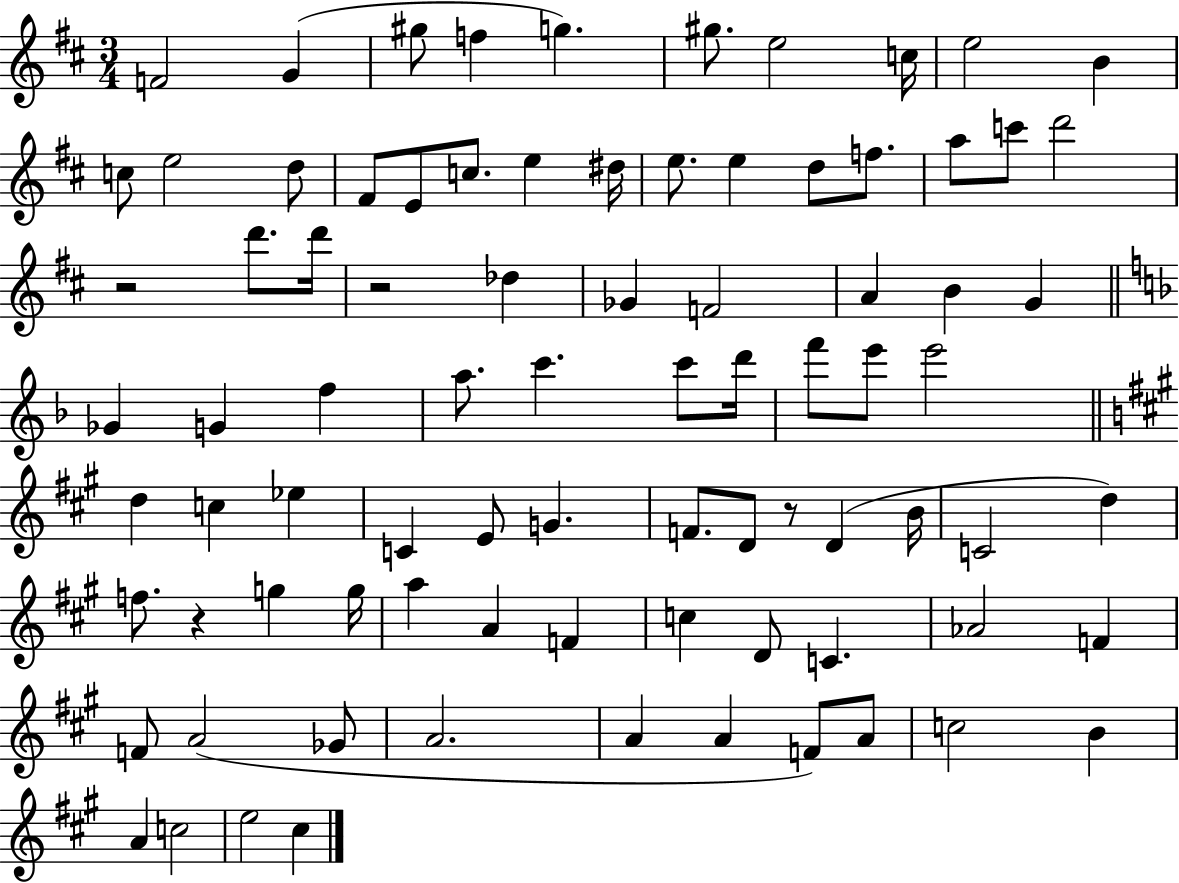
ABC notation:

X:1
T:
M:3/4
L:1/8
K:D
=F4 (G2 | ^g =f2 =g3) | ^g3/2 e4 =c/2 | e4 B2 |
=c e4 d | F E =c3/2 e2 ^d/2 | e3/2 e2 d =f3/2 | a =c' d'4 |
z4 d'3/2 d'/2 | z4 _d2 | _G2 =F4 | A2 B2 G2 ||
K:Dm
_G2 =G2 f2 | a3/2 c'3 c' d'/2 | f' e' e'4 ||
K:A
d2 =c2 _e2 | =C2 E =G3 | =F3/2 D z (D2 B/2 | =C4 d2) |
=f3/2 z2 =g2 =g/2 | a2 A2 =F2 | =c2 D =C3 | _A4 =F2 |
=F (A4 _G | A6 | A2 A2 =F) A | =c4 B2 |
A2 =c4 | e4 c2 |]